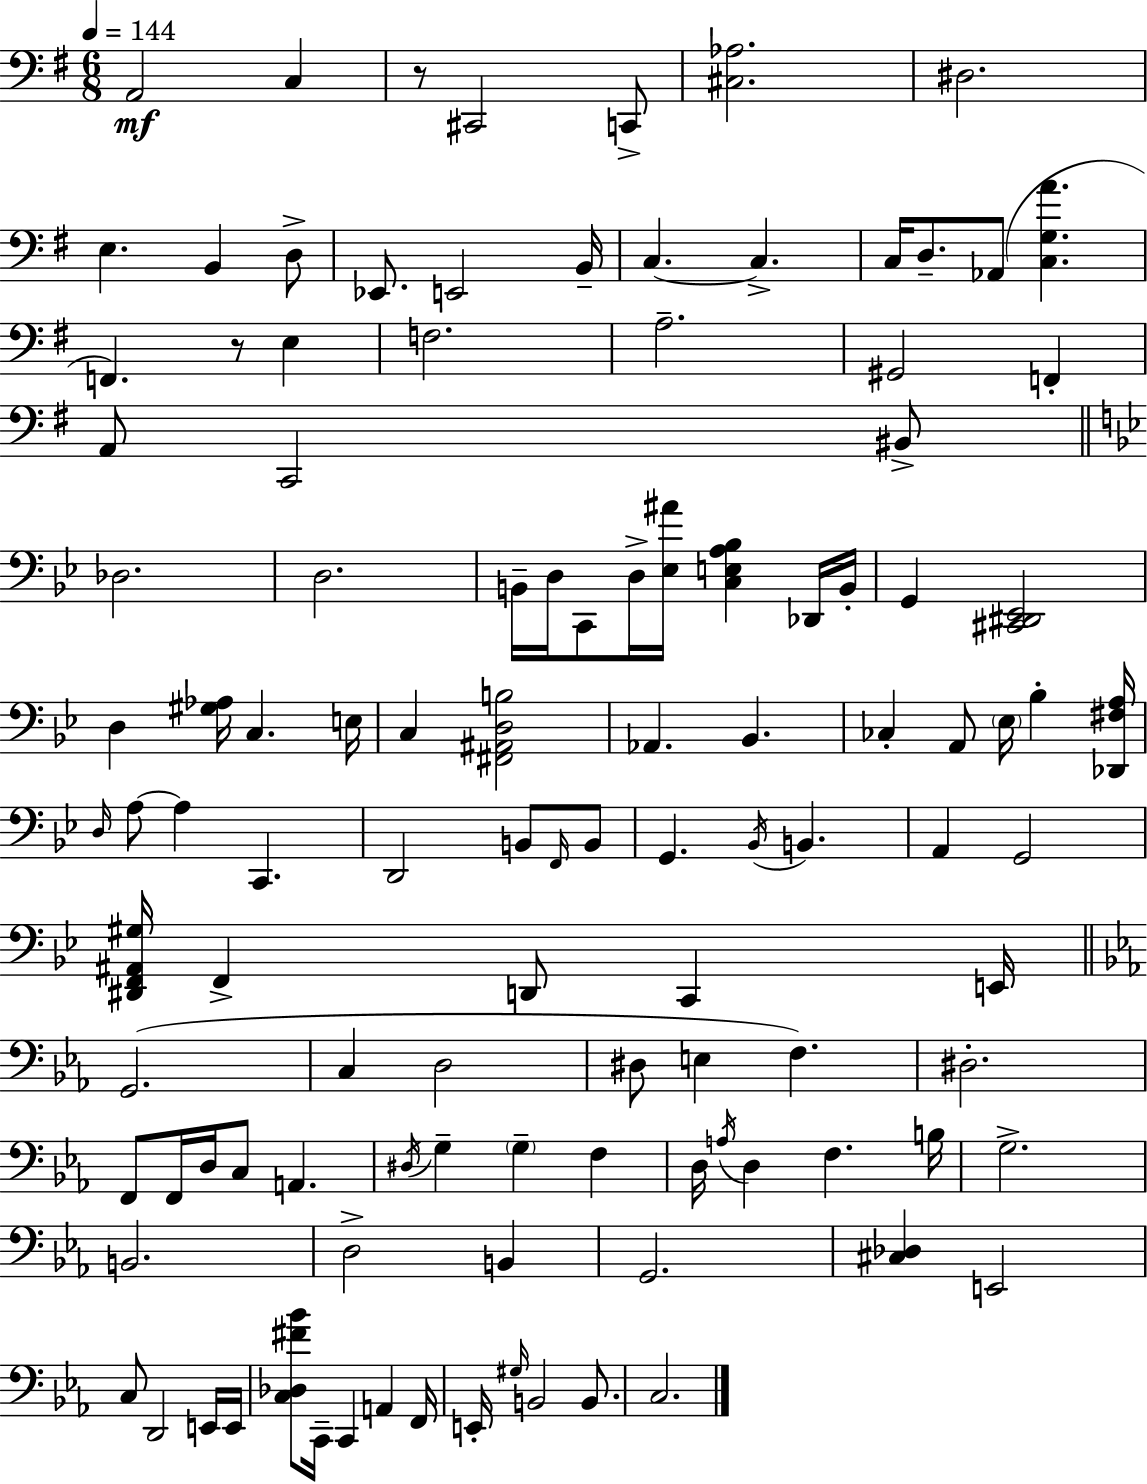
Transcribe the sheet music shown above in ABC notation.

X:1
T:
M:6/8
L:1/8
Q:1/4=144
K:G clef=bass
!mf!A,,4 C,2 | z ^C,,4 !accent!=C,, | [^C,_A,]6 | ^D,6 |
E,3 B,,2 !accent!D, | _E,,3/2 =E,,4 !tenuto!B,,/2 | C,3- !accent!C,3 | C,/2 !tenuto!D,3/2 (_A,, [C,G,=A]3 |
=F,,3) z E,2 | =F,6 | !tenuto!A,6 | ^G,,4 .=F,,2 |
A,, C,,4 !accent!^B,, ||
K:Bb clef=bass
_D,6 | D,6 | !tenuto!=B,,/2 D,/2 C,, !accent!D,/2 [E,^A]/2 [C,=E,=A,_B,]2 _D,,/2 .=B,,/2 | G,,2 [^C,,^D,,E,,]4 |
D,2 [^G,_A,]/2 C,3 =E,/2 | C,2 [^F,,^A,,D,=B,]4 | _A,,3 B,,3 | ._C,2 A,, E,/2 .B,2 [_D,,^F,A,]/2 |
{D,/2} A,- A,2 C,,3 | D,,4 =B,, {F,,/2} =B,, | G,,3 {/B,,/2} =B,,3 | A,,2 G,,4 |
[^D,,F,,^A,,^G,]/2 !accent!F,,2 =D,, C,,2 =E,,/2 ||
K:Eb clef=bass
(G,,6 | C,2 D,4 | ^D, =E,2 F,3) | .^D,6 |
F,, F,,/2 D,/2 C, =A,,3 | {/^D,/2} !tenuto!G,2 !tenuto!G,2 F,2 | D,/2 {/=A,/2} D,2 F,3 =B,/2 | !accent!G,6 |
=B,,6 | !accent!D,4 =B,,2 | G,,6 | [^C,_D,]2 =E,,4 |
C, D,,4 =E,,/2 =E,,/2 | [C,_D,^FB] !tenuto!C,,/2 C,,2 =A,,2 =F,,/2 | .=E,,/2 {^G,/2} =B,,4 =B,,3/2 | C,6 |]